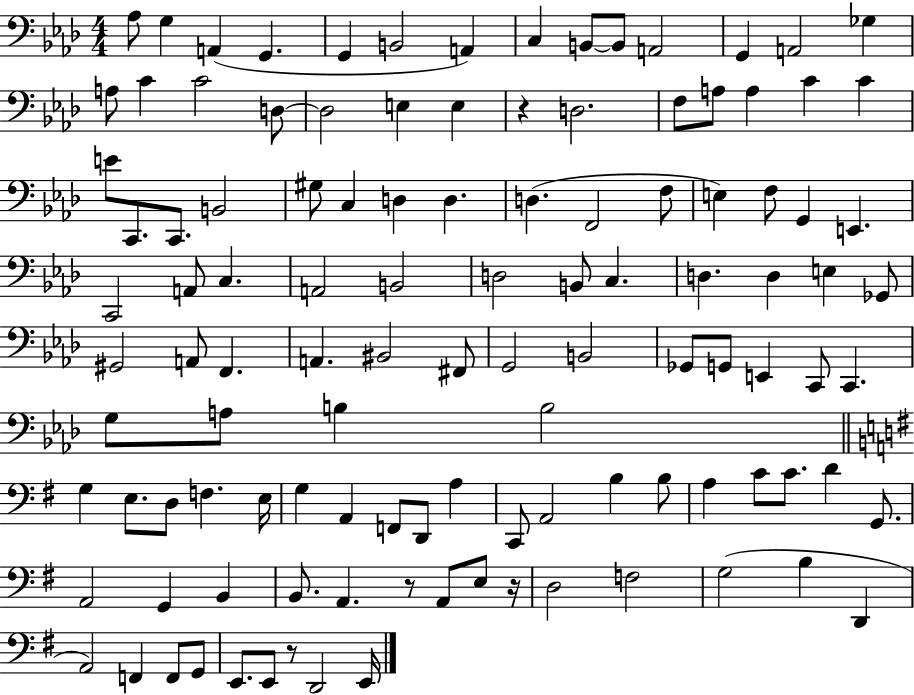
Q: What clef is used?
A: bass